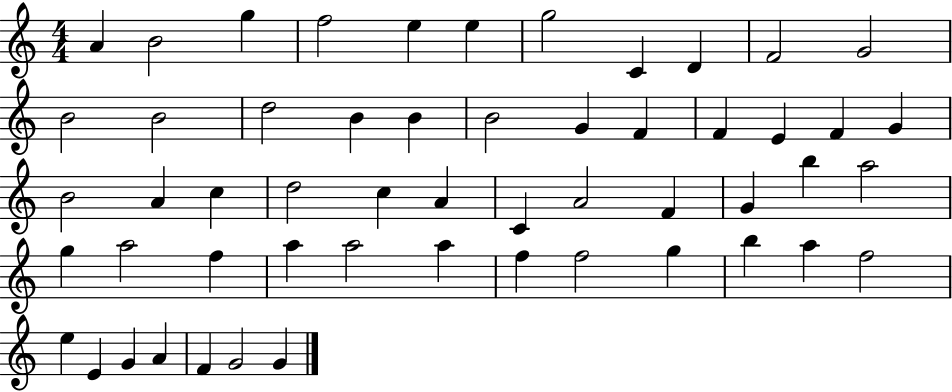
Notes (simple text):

A4/q B4/h G5/q F5/h E5/q E5/q G5/h C4/q D4/q F4/h G4/h B4/h B4/h D5/h B4/q B4/q B4/h G4/q F4/q F4/q E4/q F4/q G4/q B4/h A4/q C5/q D5/h C5/q A4/q C4/q A4/h F4/q G4/q B5/q A5/h G5/q A5/h F5/q A5/q A5/h A5/q F5/q F5/h G5/q B5/q A5/q F5/h E5/q E4/q G4/q A4/q F4/q G4/h G4/q